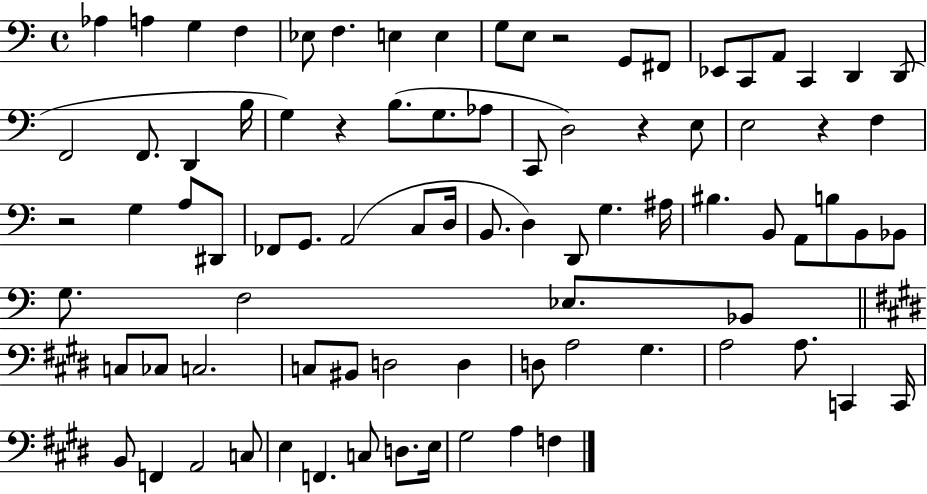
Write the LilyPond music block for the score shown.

{
  \clef bass
  \time 4/4
  \defaultTimeSignature
  \key c \major
  aes4 a4 g4 f4 | ees8 f4. e4 e4 | g8 e8 r2 g,8 fis,8 | ees,8 c,8 a,8 c,4 d,4 d,8( | \break f,2 f,8. d,4 b16 | g4) r4 b8.( g8. aes8 | c,8 d2) r4 e8 | e2 r4 f4 | \break r2 g4 a8 dis,8 | fes,8 g,8. a,2( c8 d16 | b,8. d4) d,8 g4. ais16 | bis4. b,8 a,8 b8 b,8 bes,8 | \break g8. f2 ees8. bes,8 | \bar "||" \break \key e \major c8 ces8 c2. | c8 bis,8 d2 d4 | d8 a2 gis4. | a2 a8. c,4 c,16 | \break b,8 f,4 a,2 c8 | e4 f,4. c8 d8. e16 | gis2 a4 f4 | \bar "|."
}